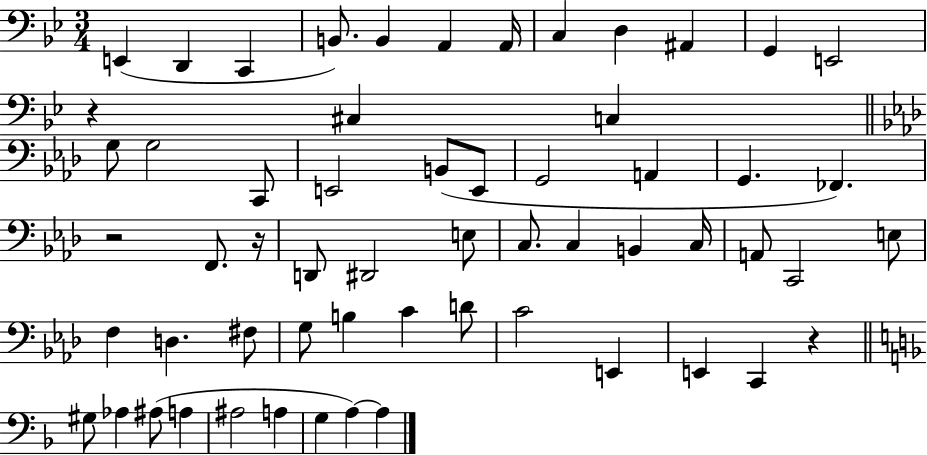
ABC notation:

X:1
T:
M:3/4
L:1/8
K:Bb clef=bass
(=E,,2 D,,2 C,,2 | =B,,3/2) =B,,2 A,,2 A,,/2 | C,2 D,2 ^A,,2 | G,,2 =E,,4 |
z2 ^C,2 =C,2 ||
K:Ab clef=bass
G, G,4 C,, | =E,,4 (=B,, =E,, | G,,4 =A,,2 | G,,3 _F,,3) |
z4 F,,3/2 z/2 | =D,, ^D,,4 =E, | C,3/2 C,2 =B,,2 C,/2 | =A,, C,,4 =E, |
F,2 =D,3 ^F, | G, =B,2 C2 =D | C4 =E,,2 | =E,,2 C,,2 z2 ||
K:F clef=bass
^G, _A,2 (^A, =A,2 | ^A,4 =A,2 | G,2 A,2-) A,2 |]